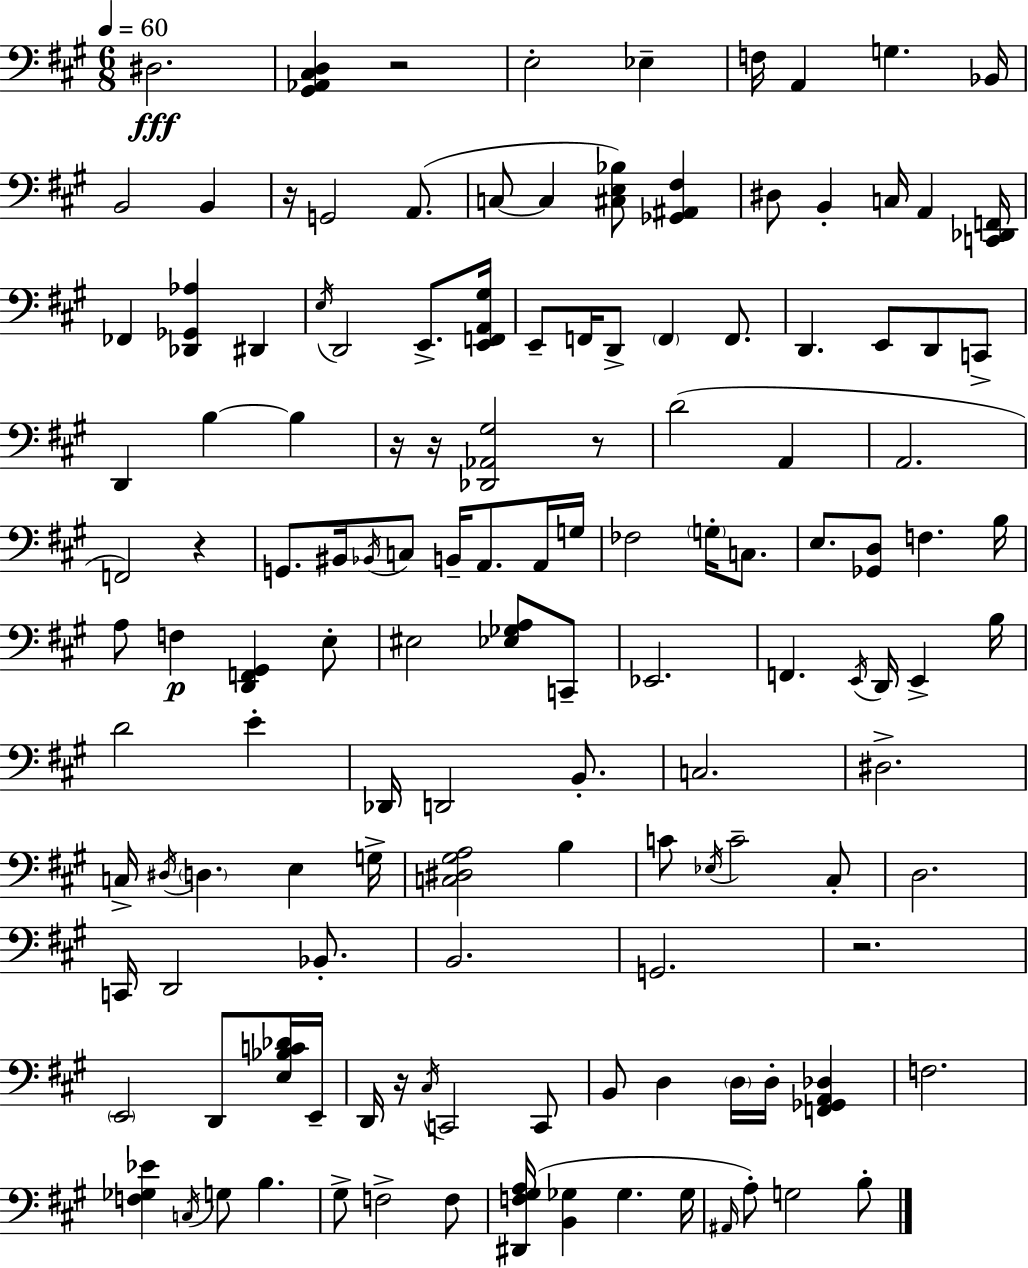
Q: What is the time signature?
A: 6/8